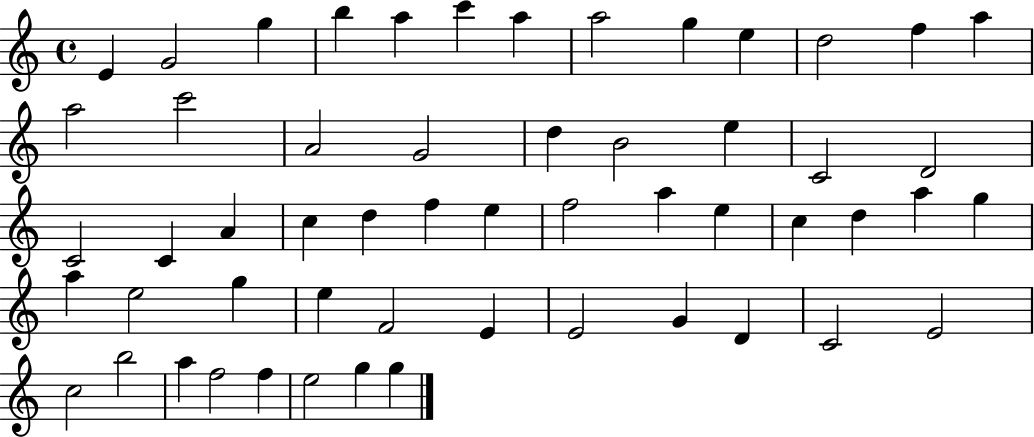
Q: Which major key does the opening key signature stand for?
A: C major